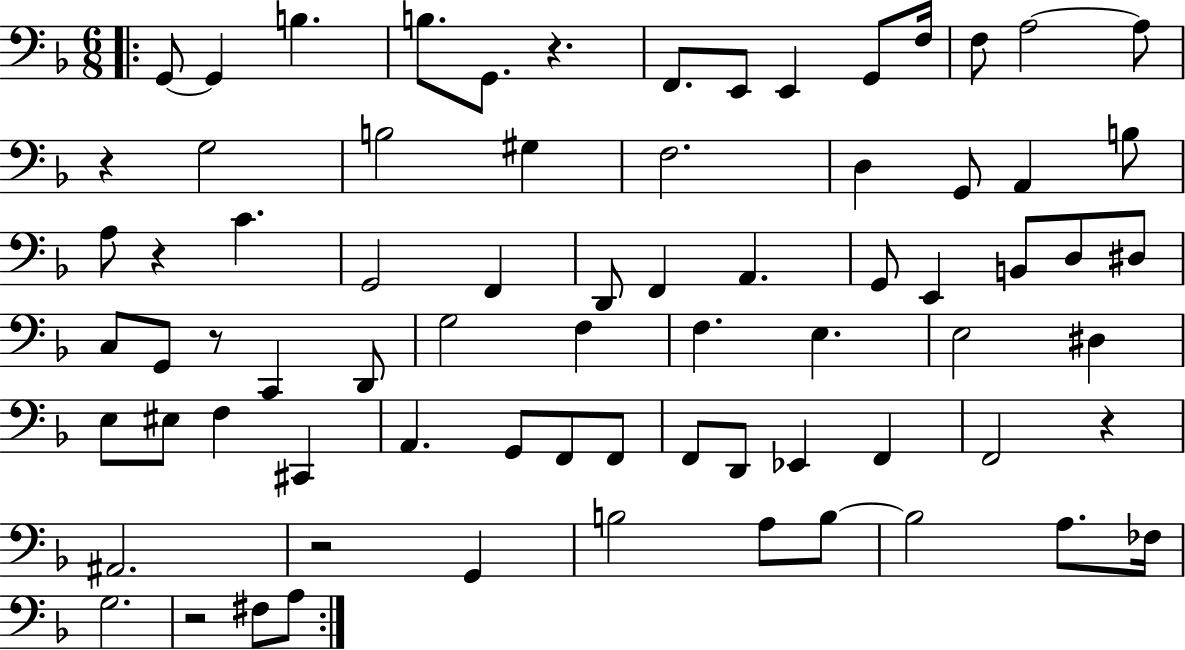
{
  \clef bass
  \numericTimeSignature
  \time 6/8
  \key f \major
  \repeat volta 2 { \bar ".|:" g,8~ g,4 b4. | b8. g,8. r4. | f,8. e,8 e,4 g,8 f16 | f8 a2~ a8 | \break r4 g2 | b2 gis4 | f2. | d4 g,8 a,4 b8 | \break a8 r4 c'4. | g,2 f,4 | d,8 f,4 a,4. | g,8 e,4 b,8 d8 dis8 | \break c8 g,8 r8 c,4 d,8 | g2 f4 | f4. e4. | e2 dis4 | \break e8 eis8 f4 cis,4 | a,4. g,8 f,8 f,8 | f,8 d,8 ees,4 f,4 | f,2 r4 | \break ais,2. | r2 g,4 | b2 a8 b8~ | b2 a8. fes16 | \break g2. | r2 fis8 a8 | }
}